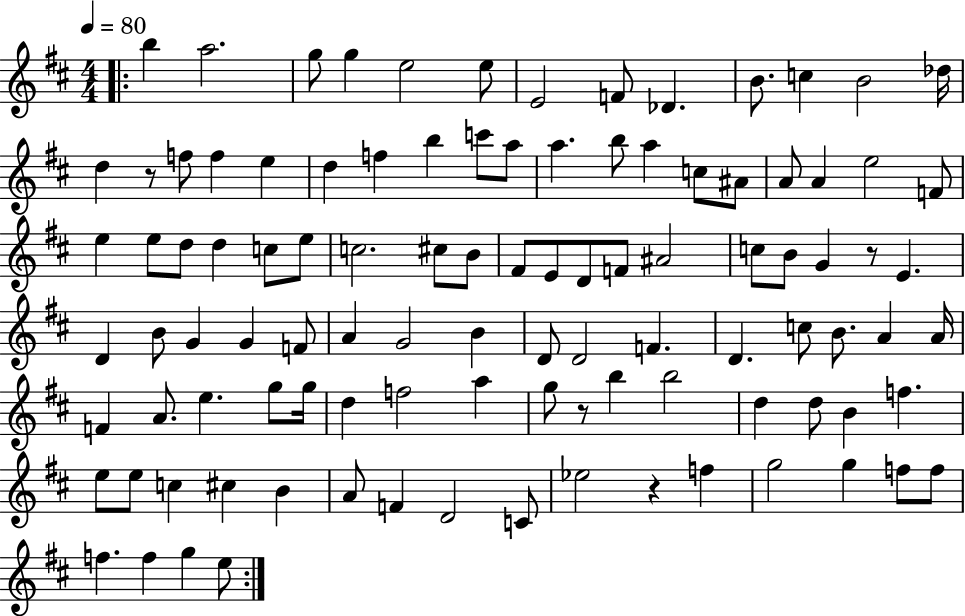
{
  \clef treble
  \numericTimeSignature
  \time 4/4
  \key d \major
  \tempo 4 = 80
  \repeat volta 2 { \bar ".|:" b''4 a''2. | g''8 g''4 e''2 e''8 | e'2 f'8 des'4. | b'8. c''4 b'2 des''16 | \break d''4 r8 f''8 f''4 e''4 | d''4 f''4 b''4 c'''8 a''8 | a''4. b''8 a''4 c''8 ais'8 | a'8 a'4 e''2 f'8 | \break e''4 e''8 d''8 d''4 c''8 e''8 | c''2. cis''8 b'8 | fis'8 e'8 d'8 f'8 ais'2 | c''8 b'8 g'4 r8 e'4. | \break d'4 b'8 g'4 g'4 f'8 | a'4 g'2 b'4 | d'8 d'2 f'4. | d'4. c''8 b'8. a'4 a'16 | \break f'4 a'8. e''4. g''8 g''16 | d''4 f''2 a''4 | g''8 r8 b''4 b''2 | d''4 d''8 b'4 f''4. | \break e''8 e''8 c''4 cis''4 b'4 | a'8 f'4 d'2 c'8 | ees''2 r4 f''4 | g''2 g''4 f''8 f''8 | \break f''4. f''4 g''4 e''8 | }
}